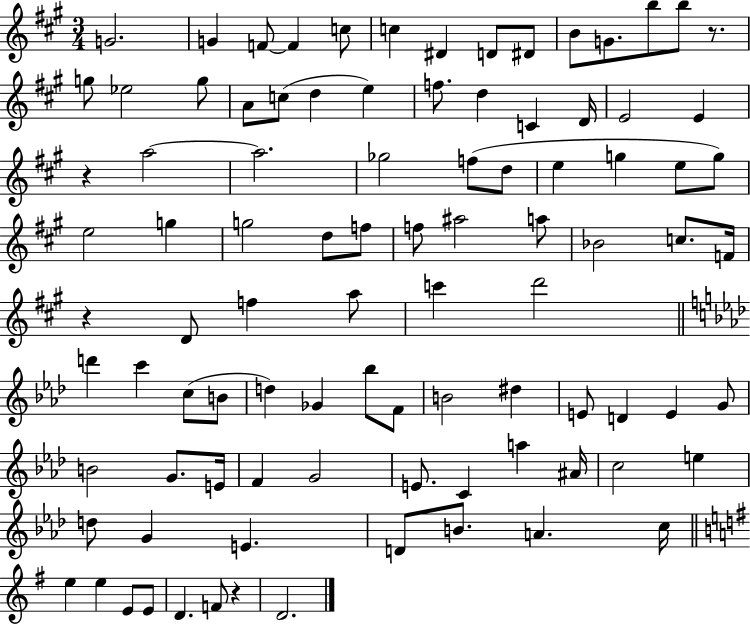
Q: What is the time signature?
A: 3/4